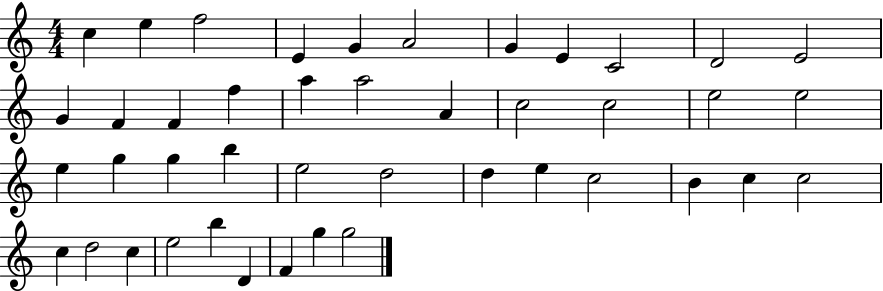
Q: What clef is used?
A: treble